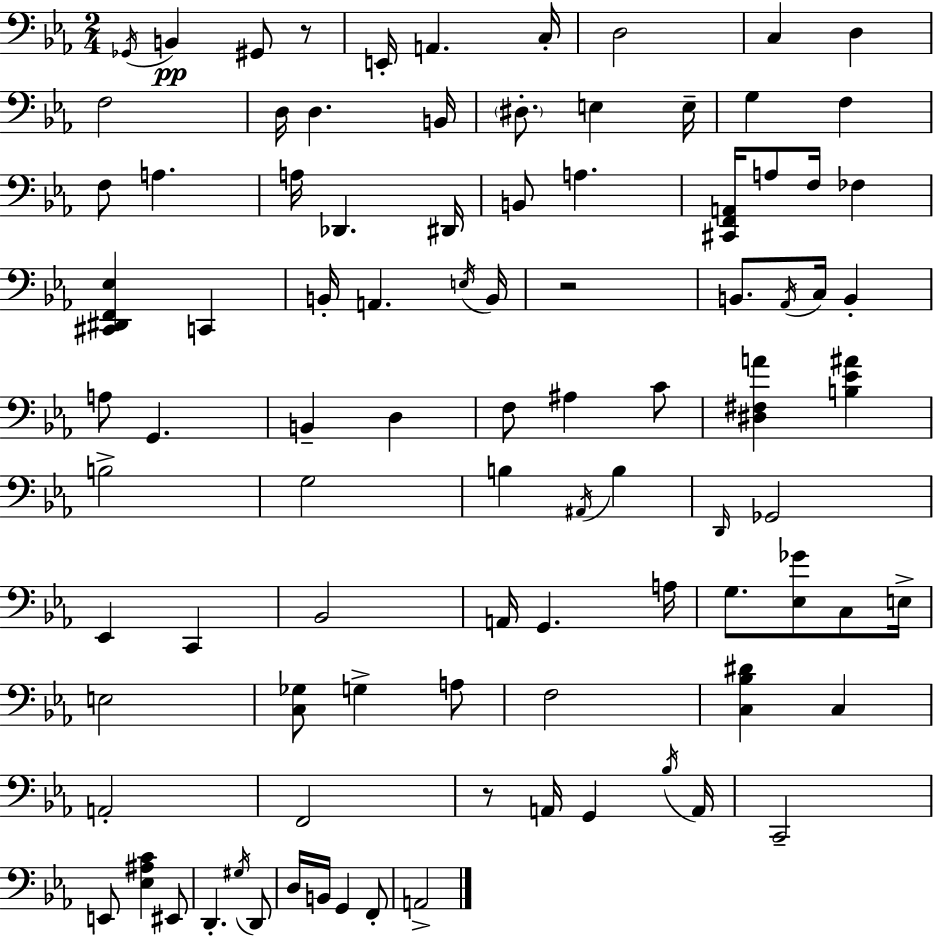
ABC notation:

X:1
T:
M:2/4
L:1/8
K:Eb clef=bass
{/_G,,/2} !pp!=B,,2 ^G,, z | .=E,,/2 =A,,3 .C,/2 | D,4 | C,2 D,2 |
F,4 | D,/2 D,3 =B,,/2 | .^D,3/2 =E,2 !tenuto!=E,/2 | G,2 F,2 |
F, =A,3 | =A,/2 _D,,3 ^D,,/2 | =B,, =A,3 | [^C,,F,,=A,,]/2 =A, F,/2 _F,2 |
[^C,,^D,,F,,E,]2 =C,,2 | .=B,,/2 =A,,3 {/=E,/2} =B,,/2 | z4 | =B,,3/2 {/A,,/2} C,/2 .=B,,2 |
=A, G,,3 | !tenuto!=B,,2 D,2 | F, ^A,2 C | [^D,^F,=A]2 [=B,E^A]2 |
!accent!=B,4 | G,4 | =B,2 {/^A,,/2} =B,2 | {D,,/2} _G,,4 |
E,,2 C,,2 | B,,4 | =A,,/2 G,,3 =A,/2 | G,3/2 [E,_G] C, !accent!=E,/2 |
=E,4 | [C,_G,] !accent!=G,2 =A, | F,4 | [C,B,^D]2 C,2 |
.=A,,4 | F,,4 | z =A,,/2 G,,2 {/B,/2} =A,,/2 | !tenuto!C,,4 |
=E,, [_E,^A,C]2 ^E,, | .D,,3 {/^G,/2} D,, | D,/2 =B,,/2 G,,2 .F,, | !accent!=A,,4 |]